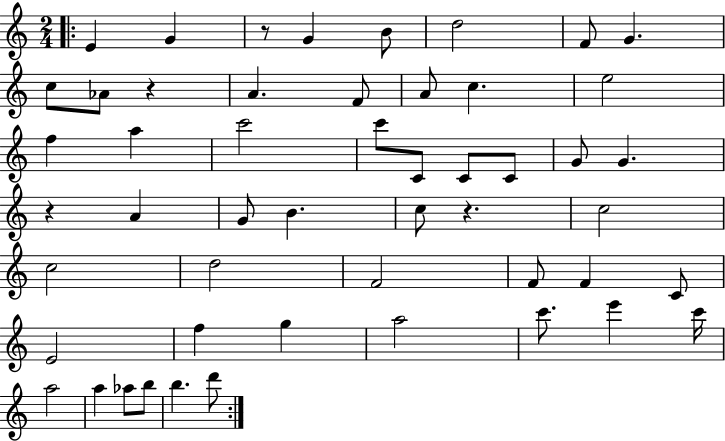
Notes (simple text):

E4/q G4/q R/e G4/q B4/e D5/h F4/e G4/q. C5/e Ab4/e R/q A4/q. F4/e A4/e C5/q. E5/h F5/q A5/q C6/h C6/e C4/e C4/e C4/e G4/e G4/q. R/q A4/q G4/e B4/q. C5/e R/q. C5/h C5/h D5/h F4/h F4/e F4/q C4/e E4/h F5/q G5/q A5/h C6/e. E6/q C6/s A5/h A5/q Ab5/e B5/e B5/q. D6/e